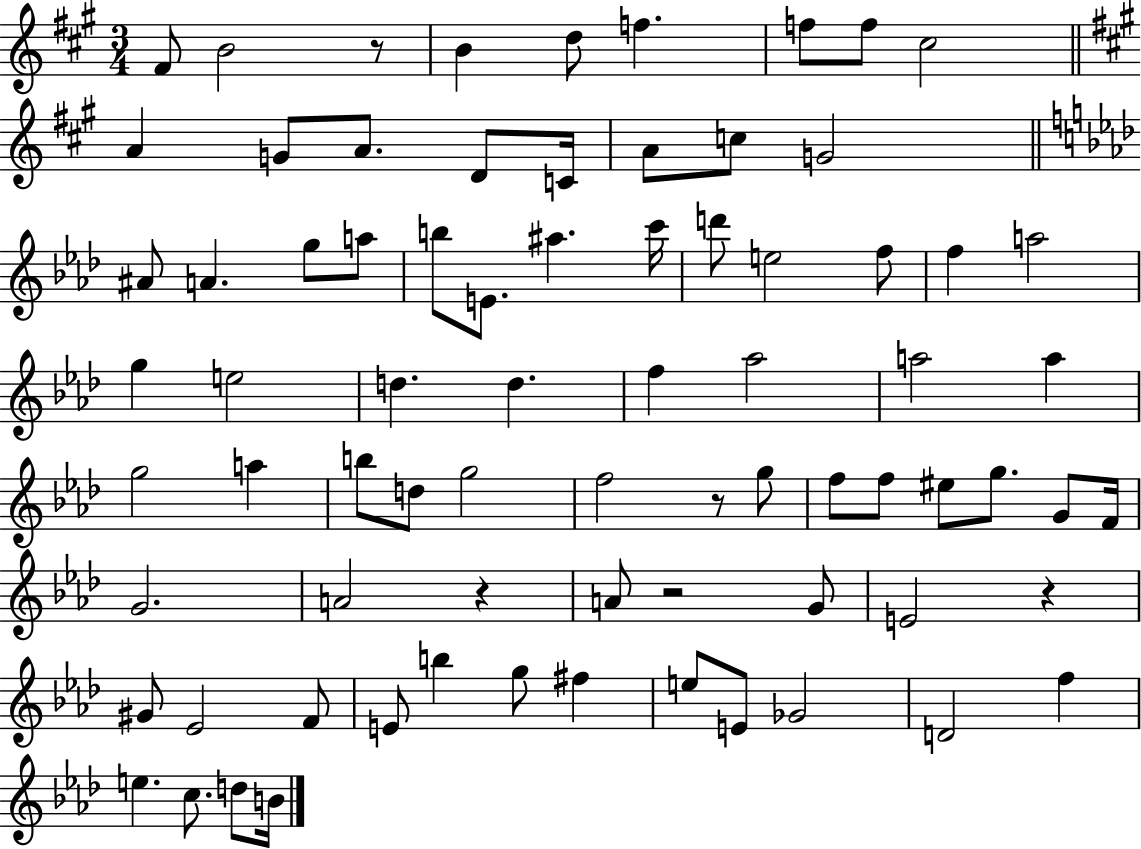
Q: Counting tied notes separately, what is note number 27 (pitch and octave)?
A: F5